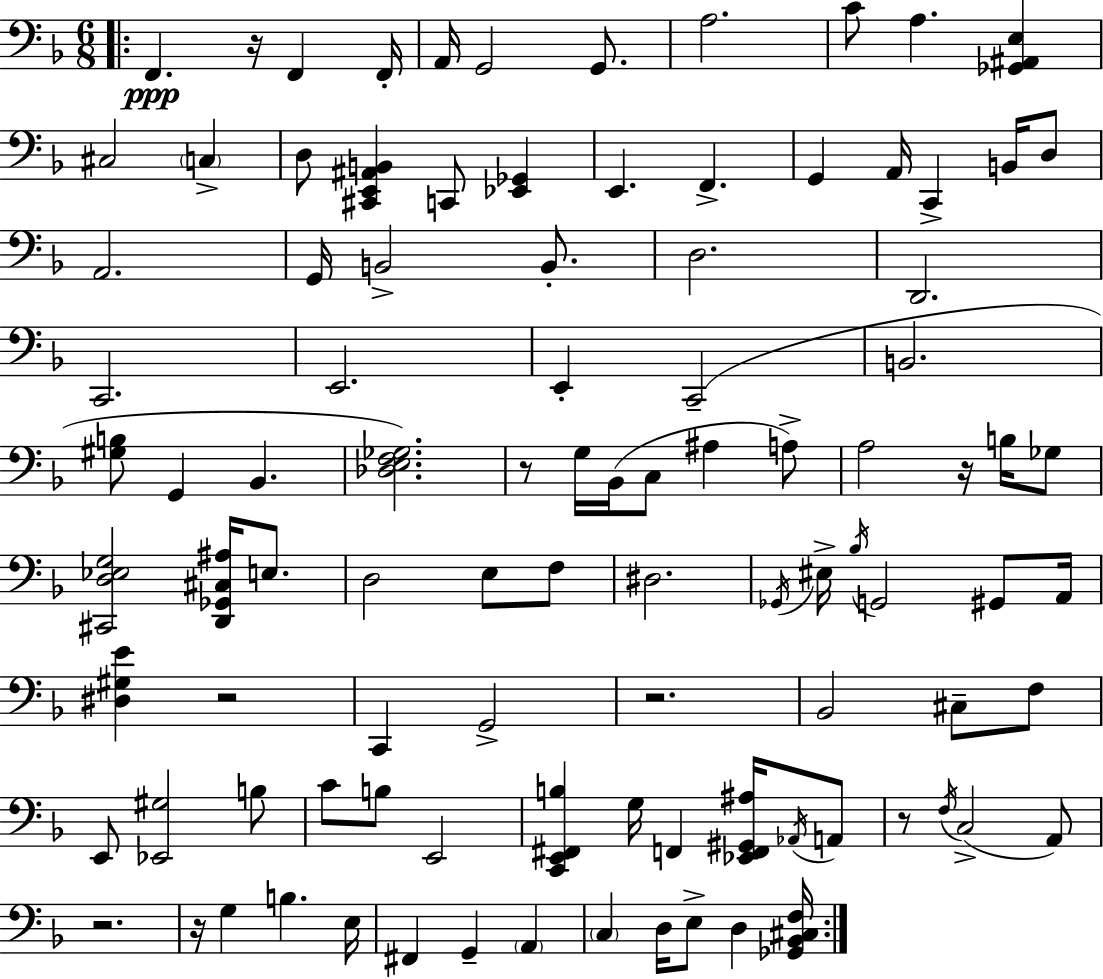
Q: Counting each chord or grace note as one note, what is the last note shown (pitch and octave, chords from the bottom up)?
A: [Gb2,Bb2,C#3,F3]